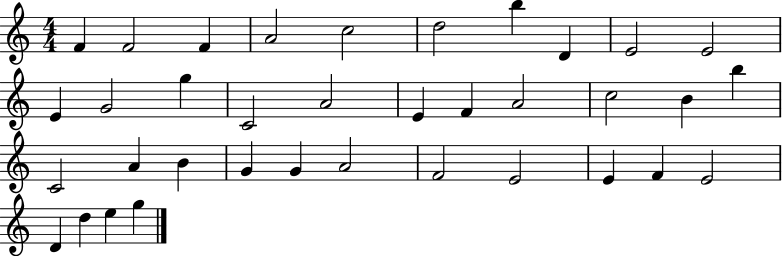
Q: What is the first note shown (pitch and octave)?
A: F4